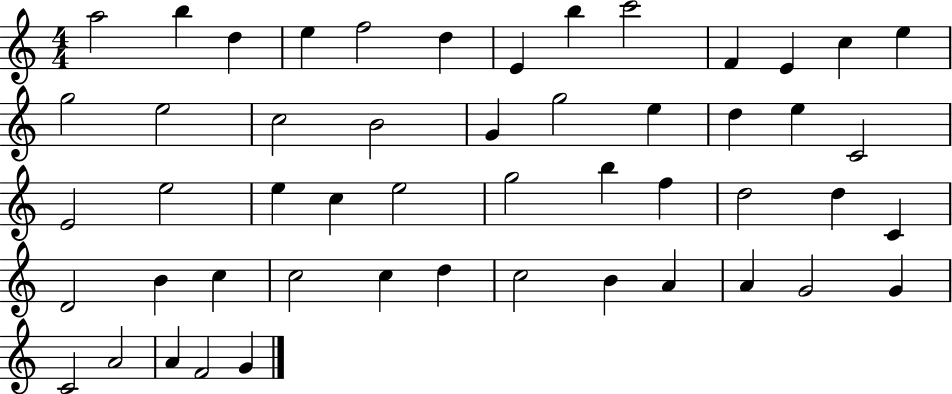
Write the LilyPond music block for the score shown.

{
  \clef treble
  \numericTimeSignature
  \time 4/4
  \key c \major
  a''2 b''4 d''4 | e''4 f''2 d''4 | e'4 b''4 c'''2 | f'4 e'4 c''4 e''4 | \break g''2 e''2 | c''2 b'2 | g'4 g''2 e''4 | d''4 e''4 c'2 | \break e'2 e''2 | e''4 c''4 e''2 | g''2 b''4 f''4 | d''2 d''4 c'4 | \break d'2 b'4 c''4 | c''2 c''4 d''4 | c''2 b'4 a'4 | a'4 g'2 g'4 | \break c'2 a'2 | a'4 f'2 g'4 | \bar "|."
}